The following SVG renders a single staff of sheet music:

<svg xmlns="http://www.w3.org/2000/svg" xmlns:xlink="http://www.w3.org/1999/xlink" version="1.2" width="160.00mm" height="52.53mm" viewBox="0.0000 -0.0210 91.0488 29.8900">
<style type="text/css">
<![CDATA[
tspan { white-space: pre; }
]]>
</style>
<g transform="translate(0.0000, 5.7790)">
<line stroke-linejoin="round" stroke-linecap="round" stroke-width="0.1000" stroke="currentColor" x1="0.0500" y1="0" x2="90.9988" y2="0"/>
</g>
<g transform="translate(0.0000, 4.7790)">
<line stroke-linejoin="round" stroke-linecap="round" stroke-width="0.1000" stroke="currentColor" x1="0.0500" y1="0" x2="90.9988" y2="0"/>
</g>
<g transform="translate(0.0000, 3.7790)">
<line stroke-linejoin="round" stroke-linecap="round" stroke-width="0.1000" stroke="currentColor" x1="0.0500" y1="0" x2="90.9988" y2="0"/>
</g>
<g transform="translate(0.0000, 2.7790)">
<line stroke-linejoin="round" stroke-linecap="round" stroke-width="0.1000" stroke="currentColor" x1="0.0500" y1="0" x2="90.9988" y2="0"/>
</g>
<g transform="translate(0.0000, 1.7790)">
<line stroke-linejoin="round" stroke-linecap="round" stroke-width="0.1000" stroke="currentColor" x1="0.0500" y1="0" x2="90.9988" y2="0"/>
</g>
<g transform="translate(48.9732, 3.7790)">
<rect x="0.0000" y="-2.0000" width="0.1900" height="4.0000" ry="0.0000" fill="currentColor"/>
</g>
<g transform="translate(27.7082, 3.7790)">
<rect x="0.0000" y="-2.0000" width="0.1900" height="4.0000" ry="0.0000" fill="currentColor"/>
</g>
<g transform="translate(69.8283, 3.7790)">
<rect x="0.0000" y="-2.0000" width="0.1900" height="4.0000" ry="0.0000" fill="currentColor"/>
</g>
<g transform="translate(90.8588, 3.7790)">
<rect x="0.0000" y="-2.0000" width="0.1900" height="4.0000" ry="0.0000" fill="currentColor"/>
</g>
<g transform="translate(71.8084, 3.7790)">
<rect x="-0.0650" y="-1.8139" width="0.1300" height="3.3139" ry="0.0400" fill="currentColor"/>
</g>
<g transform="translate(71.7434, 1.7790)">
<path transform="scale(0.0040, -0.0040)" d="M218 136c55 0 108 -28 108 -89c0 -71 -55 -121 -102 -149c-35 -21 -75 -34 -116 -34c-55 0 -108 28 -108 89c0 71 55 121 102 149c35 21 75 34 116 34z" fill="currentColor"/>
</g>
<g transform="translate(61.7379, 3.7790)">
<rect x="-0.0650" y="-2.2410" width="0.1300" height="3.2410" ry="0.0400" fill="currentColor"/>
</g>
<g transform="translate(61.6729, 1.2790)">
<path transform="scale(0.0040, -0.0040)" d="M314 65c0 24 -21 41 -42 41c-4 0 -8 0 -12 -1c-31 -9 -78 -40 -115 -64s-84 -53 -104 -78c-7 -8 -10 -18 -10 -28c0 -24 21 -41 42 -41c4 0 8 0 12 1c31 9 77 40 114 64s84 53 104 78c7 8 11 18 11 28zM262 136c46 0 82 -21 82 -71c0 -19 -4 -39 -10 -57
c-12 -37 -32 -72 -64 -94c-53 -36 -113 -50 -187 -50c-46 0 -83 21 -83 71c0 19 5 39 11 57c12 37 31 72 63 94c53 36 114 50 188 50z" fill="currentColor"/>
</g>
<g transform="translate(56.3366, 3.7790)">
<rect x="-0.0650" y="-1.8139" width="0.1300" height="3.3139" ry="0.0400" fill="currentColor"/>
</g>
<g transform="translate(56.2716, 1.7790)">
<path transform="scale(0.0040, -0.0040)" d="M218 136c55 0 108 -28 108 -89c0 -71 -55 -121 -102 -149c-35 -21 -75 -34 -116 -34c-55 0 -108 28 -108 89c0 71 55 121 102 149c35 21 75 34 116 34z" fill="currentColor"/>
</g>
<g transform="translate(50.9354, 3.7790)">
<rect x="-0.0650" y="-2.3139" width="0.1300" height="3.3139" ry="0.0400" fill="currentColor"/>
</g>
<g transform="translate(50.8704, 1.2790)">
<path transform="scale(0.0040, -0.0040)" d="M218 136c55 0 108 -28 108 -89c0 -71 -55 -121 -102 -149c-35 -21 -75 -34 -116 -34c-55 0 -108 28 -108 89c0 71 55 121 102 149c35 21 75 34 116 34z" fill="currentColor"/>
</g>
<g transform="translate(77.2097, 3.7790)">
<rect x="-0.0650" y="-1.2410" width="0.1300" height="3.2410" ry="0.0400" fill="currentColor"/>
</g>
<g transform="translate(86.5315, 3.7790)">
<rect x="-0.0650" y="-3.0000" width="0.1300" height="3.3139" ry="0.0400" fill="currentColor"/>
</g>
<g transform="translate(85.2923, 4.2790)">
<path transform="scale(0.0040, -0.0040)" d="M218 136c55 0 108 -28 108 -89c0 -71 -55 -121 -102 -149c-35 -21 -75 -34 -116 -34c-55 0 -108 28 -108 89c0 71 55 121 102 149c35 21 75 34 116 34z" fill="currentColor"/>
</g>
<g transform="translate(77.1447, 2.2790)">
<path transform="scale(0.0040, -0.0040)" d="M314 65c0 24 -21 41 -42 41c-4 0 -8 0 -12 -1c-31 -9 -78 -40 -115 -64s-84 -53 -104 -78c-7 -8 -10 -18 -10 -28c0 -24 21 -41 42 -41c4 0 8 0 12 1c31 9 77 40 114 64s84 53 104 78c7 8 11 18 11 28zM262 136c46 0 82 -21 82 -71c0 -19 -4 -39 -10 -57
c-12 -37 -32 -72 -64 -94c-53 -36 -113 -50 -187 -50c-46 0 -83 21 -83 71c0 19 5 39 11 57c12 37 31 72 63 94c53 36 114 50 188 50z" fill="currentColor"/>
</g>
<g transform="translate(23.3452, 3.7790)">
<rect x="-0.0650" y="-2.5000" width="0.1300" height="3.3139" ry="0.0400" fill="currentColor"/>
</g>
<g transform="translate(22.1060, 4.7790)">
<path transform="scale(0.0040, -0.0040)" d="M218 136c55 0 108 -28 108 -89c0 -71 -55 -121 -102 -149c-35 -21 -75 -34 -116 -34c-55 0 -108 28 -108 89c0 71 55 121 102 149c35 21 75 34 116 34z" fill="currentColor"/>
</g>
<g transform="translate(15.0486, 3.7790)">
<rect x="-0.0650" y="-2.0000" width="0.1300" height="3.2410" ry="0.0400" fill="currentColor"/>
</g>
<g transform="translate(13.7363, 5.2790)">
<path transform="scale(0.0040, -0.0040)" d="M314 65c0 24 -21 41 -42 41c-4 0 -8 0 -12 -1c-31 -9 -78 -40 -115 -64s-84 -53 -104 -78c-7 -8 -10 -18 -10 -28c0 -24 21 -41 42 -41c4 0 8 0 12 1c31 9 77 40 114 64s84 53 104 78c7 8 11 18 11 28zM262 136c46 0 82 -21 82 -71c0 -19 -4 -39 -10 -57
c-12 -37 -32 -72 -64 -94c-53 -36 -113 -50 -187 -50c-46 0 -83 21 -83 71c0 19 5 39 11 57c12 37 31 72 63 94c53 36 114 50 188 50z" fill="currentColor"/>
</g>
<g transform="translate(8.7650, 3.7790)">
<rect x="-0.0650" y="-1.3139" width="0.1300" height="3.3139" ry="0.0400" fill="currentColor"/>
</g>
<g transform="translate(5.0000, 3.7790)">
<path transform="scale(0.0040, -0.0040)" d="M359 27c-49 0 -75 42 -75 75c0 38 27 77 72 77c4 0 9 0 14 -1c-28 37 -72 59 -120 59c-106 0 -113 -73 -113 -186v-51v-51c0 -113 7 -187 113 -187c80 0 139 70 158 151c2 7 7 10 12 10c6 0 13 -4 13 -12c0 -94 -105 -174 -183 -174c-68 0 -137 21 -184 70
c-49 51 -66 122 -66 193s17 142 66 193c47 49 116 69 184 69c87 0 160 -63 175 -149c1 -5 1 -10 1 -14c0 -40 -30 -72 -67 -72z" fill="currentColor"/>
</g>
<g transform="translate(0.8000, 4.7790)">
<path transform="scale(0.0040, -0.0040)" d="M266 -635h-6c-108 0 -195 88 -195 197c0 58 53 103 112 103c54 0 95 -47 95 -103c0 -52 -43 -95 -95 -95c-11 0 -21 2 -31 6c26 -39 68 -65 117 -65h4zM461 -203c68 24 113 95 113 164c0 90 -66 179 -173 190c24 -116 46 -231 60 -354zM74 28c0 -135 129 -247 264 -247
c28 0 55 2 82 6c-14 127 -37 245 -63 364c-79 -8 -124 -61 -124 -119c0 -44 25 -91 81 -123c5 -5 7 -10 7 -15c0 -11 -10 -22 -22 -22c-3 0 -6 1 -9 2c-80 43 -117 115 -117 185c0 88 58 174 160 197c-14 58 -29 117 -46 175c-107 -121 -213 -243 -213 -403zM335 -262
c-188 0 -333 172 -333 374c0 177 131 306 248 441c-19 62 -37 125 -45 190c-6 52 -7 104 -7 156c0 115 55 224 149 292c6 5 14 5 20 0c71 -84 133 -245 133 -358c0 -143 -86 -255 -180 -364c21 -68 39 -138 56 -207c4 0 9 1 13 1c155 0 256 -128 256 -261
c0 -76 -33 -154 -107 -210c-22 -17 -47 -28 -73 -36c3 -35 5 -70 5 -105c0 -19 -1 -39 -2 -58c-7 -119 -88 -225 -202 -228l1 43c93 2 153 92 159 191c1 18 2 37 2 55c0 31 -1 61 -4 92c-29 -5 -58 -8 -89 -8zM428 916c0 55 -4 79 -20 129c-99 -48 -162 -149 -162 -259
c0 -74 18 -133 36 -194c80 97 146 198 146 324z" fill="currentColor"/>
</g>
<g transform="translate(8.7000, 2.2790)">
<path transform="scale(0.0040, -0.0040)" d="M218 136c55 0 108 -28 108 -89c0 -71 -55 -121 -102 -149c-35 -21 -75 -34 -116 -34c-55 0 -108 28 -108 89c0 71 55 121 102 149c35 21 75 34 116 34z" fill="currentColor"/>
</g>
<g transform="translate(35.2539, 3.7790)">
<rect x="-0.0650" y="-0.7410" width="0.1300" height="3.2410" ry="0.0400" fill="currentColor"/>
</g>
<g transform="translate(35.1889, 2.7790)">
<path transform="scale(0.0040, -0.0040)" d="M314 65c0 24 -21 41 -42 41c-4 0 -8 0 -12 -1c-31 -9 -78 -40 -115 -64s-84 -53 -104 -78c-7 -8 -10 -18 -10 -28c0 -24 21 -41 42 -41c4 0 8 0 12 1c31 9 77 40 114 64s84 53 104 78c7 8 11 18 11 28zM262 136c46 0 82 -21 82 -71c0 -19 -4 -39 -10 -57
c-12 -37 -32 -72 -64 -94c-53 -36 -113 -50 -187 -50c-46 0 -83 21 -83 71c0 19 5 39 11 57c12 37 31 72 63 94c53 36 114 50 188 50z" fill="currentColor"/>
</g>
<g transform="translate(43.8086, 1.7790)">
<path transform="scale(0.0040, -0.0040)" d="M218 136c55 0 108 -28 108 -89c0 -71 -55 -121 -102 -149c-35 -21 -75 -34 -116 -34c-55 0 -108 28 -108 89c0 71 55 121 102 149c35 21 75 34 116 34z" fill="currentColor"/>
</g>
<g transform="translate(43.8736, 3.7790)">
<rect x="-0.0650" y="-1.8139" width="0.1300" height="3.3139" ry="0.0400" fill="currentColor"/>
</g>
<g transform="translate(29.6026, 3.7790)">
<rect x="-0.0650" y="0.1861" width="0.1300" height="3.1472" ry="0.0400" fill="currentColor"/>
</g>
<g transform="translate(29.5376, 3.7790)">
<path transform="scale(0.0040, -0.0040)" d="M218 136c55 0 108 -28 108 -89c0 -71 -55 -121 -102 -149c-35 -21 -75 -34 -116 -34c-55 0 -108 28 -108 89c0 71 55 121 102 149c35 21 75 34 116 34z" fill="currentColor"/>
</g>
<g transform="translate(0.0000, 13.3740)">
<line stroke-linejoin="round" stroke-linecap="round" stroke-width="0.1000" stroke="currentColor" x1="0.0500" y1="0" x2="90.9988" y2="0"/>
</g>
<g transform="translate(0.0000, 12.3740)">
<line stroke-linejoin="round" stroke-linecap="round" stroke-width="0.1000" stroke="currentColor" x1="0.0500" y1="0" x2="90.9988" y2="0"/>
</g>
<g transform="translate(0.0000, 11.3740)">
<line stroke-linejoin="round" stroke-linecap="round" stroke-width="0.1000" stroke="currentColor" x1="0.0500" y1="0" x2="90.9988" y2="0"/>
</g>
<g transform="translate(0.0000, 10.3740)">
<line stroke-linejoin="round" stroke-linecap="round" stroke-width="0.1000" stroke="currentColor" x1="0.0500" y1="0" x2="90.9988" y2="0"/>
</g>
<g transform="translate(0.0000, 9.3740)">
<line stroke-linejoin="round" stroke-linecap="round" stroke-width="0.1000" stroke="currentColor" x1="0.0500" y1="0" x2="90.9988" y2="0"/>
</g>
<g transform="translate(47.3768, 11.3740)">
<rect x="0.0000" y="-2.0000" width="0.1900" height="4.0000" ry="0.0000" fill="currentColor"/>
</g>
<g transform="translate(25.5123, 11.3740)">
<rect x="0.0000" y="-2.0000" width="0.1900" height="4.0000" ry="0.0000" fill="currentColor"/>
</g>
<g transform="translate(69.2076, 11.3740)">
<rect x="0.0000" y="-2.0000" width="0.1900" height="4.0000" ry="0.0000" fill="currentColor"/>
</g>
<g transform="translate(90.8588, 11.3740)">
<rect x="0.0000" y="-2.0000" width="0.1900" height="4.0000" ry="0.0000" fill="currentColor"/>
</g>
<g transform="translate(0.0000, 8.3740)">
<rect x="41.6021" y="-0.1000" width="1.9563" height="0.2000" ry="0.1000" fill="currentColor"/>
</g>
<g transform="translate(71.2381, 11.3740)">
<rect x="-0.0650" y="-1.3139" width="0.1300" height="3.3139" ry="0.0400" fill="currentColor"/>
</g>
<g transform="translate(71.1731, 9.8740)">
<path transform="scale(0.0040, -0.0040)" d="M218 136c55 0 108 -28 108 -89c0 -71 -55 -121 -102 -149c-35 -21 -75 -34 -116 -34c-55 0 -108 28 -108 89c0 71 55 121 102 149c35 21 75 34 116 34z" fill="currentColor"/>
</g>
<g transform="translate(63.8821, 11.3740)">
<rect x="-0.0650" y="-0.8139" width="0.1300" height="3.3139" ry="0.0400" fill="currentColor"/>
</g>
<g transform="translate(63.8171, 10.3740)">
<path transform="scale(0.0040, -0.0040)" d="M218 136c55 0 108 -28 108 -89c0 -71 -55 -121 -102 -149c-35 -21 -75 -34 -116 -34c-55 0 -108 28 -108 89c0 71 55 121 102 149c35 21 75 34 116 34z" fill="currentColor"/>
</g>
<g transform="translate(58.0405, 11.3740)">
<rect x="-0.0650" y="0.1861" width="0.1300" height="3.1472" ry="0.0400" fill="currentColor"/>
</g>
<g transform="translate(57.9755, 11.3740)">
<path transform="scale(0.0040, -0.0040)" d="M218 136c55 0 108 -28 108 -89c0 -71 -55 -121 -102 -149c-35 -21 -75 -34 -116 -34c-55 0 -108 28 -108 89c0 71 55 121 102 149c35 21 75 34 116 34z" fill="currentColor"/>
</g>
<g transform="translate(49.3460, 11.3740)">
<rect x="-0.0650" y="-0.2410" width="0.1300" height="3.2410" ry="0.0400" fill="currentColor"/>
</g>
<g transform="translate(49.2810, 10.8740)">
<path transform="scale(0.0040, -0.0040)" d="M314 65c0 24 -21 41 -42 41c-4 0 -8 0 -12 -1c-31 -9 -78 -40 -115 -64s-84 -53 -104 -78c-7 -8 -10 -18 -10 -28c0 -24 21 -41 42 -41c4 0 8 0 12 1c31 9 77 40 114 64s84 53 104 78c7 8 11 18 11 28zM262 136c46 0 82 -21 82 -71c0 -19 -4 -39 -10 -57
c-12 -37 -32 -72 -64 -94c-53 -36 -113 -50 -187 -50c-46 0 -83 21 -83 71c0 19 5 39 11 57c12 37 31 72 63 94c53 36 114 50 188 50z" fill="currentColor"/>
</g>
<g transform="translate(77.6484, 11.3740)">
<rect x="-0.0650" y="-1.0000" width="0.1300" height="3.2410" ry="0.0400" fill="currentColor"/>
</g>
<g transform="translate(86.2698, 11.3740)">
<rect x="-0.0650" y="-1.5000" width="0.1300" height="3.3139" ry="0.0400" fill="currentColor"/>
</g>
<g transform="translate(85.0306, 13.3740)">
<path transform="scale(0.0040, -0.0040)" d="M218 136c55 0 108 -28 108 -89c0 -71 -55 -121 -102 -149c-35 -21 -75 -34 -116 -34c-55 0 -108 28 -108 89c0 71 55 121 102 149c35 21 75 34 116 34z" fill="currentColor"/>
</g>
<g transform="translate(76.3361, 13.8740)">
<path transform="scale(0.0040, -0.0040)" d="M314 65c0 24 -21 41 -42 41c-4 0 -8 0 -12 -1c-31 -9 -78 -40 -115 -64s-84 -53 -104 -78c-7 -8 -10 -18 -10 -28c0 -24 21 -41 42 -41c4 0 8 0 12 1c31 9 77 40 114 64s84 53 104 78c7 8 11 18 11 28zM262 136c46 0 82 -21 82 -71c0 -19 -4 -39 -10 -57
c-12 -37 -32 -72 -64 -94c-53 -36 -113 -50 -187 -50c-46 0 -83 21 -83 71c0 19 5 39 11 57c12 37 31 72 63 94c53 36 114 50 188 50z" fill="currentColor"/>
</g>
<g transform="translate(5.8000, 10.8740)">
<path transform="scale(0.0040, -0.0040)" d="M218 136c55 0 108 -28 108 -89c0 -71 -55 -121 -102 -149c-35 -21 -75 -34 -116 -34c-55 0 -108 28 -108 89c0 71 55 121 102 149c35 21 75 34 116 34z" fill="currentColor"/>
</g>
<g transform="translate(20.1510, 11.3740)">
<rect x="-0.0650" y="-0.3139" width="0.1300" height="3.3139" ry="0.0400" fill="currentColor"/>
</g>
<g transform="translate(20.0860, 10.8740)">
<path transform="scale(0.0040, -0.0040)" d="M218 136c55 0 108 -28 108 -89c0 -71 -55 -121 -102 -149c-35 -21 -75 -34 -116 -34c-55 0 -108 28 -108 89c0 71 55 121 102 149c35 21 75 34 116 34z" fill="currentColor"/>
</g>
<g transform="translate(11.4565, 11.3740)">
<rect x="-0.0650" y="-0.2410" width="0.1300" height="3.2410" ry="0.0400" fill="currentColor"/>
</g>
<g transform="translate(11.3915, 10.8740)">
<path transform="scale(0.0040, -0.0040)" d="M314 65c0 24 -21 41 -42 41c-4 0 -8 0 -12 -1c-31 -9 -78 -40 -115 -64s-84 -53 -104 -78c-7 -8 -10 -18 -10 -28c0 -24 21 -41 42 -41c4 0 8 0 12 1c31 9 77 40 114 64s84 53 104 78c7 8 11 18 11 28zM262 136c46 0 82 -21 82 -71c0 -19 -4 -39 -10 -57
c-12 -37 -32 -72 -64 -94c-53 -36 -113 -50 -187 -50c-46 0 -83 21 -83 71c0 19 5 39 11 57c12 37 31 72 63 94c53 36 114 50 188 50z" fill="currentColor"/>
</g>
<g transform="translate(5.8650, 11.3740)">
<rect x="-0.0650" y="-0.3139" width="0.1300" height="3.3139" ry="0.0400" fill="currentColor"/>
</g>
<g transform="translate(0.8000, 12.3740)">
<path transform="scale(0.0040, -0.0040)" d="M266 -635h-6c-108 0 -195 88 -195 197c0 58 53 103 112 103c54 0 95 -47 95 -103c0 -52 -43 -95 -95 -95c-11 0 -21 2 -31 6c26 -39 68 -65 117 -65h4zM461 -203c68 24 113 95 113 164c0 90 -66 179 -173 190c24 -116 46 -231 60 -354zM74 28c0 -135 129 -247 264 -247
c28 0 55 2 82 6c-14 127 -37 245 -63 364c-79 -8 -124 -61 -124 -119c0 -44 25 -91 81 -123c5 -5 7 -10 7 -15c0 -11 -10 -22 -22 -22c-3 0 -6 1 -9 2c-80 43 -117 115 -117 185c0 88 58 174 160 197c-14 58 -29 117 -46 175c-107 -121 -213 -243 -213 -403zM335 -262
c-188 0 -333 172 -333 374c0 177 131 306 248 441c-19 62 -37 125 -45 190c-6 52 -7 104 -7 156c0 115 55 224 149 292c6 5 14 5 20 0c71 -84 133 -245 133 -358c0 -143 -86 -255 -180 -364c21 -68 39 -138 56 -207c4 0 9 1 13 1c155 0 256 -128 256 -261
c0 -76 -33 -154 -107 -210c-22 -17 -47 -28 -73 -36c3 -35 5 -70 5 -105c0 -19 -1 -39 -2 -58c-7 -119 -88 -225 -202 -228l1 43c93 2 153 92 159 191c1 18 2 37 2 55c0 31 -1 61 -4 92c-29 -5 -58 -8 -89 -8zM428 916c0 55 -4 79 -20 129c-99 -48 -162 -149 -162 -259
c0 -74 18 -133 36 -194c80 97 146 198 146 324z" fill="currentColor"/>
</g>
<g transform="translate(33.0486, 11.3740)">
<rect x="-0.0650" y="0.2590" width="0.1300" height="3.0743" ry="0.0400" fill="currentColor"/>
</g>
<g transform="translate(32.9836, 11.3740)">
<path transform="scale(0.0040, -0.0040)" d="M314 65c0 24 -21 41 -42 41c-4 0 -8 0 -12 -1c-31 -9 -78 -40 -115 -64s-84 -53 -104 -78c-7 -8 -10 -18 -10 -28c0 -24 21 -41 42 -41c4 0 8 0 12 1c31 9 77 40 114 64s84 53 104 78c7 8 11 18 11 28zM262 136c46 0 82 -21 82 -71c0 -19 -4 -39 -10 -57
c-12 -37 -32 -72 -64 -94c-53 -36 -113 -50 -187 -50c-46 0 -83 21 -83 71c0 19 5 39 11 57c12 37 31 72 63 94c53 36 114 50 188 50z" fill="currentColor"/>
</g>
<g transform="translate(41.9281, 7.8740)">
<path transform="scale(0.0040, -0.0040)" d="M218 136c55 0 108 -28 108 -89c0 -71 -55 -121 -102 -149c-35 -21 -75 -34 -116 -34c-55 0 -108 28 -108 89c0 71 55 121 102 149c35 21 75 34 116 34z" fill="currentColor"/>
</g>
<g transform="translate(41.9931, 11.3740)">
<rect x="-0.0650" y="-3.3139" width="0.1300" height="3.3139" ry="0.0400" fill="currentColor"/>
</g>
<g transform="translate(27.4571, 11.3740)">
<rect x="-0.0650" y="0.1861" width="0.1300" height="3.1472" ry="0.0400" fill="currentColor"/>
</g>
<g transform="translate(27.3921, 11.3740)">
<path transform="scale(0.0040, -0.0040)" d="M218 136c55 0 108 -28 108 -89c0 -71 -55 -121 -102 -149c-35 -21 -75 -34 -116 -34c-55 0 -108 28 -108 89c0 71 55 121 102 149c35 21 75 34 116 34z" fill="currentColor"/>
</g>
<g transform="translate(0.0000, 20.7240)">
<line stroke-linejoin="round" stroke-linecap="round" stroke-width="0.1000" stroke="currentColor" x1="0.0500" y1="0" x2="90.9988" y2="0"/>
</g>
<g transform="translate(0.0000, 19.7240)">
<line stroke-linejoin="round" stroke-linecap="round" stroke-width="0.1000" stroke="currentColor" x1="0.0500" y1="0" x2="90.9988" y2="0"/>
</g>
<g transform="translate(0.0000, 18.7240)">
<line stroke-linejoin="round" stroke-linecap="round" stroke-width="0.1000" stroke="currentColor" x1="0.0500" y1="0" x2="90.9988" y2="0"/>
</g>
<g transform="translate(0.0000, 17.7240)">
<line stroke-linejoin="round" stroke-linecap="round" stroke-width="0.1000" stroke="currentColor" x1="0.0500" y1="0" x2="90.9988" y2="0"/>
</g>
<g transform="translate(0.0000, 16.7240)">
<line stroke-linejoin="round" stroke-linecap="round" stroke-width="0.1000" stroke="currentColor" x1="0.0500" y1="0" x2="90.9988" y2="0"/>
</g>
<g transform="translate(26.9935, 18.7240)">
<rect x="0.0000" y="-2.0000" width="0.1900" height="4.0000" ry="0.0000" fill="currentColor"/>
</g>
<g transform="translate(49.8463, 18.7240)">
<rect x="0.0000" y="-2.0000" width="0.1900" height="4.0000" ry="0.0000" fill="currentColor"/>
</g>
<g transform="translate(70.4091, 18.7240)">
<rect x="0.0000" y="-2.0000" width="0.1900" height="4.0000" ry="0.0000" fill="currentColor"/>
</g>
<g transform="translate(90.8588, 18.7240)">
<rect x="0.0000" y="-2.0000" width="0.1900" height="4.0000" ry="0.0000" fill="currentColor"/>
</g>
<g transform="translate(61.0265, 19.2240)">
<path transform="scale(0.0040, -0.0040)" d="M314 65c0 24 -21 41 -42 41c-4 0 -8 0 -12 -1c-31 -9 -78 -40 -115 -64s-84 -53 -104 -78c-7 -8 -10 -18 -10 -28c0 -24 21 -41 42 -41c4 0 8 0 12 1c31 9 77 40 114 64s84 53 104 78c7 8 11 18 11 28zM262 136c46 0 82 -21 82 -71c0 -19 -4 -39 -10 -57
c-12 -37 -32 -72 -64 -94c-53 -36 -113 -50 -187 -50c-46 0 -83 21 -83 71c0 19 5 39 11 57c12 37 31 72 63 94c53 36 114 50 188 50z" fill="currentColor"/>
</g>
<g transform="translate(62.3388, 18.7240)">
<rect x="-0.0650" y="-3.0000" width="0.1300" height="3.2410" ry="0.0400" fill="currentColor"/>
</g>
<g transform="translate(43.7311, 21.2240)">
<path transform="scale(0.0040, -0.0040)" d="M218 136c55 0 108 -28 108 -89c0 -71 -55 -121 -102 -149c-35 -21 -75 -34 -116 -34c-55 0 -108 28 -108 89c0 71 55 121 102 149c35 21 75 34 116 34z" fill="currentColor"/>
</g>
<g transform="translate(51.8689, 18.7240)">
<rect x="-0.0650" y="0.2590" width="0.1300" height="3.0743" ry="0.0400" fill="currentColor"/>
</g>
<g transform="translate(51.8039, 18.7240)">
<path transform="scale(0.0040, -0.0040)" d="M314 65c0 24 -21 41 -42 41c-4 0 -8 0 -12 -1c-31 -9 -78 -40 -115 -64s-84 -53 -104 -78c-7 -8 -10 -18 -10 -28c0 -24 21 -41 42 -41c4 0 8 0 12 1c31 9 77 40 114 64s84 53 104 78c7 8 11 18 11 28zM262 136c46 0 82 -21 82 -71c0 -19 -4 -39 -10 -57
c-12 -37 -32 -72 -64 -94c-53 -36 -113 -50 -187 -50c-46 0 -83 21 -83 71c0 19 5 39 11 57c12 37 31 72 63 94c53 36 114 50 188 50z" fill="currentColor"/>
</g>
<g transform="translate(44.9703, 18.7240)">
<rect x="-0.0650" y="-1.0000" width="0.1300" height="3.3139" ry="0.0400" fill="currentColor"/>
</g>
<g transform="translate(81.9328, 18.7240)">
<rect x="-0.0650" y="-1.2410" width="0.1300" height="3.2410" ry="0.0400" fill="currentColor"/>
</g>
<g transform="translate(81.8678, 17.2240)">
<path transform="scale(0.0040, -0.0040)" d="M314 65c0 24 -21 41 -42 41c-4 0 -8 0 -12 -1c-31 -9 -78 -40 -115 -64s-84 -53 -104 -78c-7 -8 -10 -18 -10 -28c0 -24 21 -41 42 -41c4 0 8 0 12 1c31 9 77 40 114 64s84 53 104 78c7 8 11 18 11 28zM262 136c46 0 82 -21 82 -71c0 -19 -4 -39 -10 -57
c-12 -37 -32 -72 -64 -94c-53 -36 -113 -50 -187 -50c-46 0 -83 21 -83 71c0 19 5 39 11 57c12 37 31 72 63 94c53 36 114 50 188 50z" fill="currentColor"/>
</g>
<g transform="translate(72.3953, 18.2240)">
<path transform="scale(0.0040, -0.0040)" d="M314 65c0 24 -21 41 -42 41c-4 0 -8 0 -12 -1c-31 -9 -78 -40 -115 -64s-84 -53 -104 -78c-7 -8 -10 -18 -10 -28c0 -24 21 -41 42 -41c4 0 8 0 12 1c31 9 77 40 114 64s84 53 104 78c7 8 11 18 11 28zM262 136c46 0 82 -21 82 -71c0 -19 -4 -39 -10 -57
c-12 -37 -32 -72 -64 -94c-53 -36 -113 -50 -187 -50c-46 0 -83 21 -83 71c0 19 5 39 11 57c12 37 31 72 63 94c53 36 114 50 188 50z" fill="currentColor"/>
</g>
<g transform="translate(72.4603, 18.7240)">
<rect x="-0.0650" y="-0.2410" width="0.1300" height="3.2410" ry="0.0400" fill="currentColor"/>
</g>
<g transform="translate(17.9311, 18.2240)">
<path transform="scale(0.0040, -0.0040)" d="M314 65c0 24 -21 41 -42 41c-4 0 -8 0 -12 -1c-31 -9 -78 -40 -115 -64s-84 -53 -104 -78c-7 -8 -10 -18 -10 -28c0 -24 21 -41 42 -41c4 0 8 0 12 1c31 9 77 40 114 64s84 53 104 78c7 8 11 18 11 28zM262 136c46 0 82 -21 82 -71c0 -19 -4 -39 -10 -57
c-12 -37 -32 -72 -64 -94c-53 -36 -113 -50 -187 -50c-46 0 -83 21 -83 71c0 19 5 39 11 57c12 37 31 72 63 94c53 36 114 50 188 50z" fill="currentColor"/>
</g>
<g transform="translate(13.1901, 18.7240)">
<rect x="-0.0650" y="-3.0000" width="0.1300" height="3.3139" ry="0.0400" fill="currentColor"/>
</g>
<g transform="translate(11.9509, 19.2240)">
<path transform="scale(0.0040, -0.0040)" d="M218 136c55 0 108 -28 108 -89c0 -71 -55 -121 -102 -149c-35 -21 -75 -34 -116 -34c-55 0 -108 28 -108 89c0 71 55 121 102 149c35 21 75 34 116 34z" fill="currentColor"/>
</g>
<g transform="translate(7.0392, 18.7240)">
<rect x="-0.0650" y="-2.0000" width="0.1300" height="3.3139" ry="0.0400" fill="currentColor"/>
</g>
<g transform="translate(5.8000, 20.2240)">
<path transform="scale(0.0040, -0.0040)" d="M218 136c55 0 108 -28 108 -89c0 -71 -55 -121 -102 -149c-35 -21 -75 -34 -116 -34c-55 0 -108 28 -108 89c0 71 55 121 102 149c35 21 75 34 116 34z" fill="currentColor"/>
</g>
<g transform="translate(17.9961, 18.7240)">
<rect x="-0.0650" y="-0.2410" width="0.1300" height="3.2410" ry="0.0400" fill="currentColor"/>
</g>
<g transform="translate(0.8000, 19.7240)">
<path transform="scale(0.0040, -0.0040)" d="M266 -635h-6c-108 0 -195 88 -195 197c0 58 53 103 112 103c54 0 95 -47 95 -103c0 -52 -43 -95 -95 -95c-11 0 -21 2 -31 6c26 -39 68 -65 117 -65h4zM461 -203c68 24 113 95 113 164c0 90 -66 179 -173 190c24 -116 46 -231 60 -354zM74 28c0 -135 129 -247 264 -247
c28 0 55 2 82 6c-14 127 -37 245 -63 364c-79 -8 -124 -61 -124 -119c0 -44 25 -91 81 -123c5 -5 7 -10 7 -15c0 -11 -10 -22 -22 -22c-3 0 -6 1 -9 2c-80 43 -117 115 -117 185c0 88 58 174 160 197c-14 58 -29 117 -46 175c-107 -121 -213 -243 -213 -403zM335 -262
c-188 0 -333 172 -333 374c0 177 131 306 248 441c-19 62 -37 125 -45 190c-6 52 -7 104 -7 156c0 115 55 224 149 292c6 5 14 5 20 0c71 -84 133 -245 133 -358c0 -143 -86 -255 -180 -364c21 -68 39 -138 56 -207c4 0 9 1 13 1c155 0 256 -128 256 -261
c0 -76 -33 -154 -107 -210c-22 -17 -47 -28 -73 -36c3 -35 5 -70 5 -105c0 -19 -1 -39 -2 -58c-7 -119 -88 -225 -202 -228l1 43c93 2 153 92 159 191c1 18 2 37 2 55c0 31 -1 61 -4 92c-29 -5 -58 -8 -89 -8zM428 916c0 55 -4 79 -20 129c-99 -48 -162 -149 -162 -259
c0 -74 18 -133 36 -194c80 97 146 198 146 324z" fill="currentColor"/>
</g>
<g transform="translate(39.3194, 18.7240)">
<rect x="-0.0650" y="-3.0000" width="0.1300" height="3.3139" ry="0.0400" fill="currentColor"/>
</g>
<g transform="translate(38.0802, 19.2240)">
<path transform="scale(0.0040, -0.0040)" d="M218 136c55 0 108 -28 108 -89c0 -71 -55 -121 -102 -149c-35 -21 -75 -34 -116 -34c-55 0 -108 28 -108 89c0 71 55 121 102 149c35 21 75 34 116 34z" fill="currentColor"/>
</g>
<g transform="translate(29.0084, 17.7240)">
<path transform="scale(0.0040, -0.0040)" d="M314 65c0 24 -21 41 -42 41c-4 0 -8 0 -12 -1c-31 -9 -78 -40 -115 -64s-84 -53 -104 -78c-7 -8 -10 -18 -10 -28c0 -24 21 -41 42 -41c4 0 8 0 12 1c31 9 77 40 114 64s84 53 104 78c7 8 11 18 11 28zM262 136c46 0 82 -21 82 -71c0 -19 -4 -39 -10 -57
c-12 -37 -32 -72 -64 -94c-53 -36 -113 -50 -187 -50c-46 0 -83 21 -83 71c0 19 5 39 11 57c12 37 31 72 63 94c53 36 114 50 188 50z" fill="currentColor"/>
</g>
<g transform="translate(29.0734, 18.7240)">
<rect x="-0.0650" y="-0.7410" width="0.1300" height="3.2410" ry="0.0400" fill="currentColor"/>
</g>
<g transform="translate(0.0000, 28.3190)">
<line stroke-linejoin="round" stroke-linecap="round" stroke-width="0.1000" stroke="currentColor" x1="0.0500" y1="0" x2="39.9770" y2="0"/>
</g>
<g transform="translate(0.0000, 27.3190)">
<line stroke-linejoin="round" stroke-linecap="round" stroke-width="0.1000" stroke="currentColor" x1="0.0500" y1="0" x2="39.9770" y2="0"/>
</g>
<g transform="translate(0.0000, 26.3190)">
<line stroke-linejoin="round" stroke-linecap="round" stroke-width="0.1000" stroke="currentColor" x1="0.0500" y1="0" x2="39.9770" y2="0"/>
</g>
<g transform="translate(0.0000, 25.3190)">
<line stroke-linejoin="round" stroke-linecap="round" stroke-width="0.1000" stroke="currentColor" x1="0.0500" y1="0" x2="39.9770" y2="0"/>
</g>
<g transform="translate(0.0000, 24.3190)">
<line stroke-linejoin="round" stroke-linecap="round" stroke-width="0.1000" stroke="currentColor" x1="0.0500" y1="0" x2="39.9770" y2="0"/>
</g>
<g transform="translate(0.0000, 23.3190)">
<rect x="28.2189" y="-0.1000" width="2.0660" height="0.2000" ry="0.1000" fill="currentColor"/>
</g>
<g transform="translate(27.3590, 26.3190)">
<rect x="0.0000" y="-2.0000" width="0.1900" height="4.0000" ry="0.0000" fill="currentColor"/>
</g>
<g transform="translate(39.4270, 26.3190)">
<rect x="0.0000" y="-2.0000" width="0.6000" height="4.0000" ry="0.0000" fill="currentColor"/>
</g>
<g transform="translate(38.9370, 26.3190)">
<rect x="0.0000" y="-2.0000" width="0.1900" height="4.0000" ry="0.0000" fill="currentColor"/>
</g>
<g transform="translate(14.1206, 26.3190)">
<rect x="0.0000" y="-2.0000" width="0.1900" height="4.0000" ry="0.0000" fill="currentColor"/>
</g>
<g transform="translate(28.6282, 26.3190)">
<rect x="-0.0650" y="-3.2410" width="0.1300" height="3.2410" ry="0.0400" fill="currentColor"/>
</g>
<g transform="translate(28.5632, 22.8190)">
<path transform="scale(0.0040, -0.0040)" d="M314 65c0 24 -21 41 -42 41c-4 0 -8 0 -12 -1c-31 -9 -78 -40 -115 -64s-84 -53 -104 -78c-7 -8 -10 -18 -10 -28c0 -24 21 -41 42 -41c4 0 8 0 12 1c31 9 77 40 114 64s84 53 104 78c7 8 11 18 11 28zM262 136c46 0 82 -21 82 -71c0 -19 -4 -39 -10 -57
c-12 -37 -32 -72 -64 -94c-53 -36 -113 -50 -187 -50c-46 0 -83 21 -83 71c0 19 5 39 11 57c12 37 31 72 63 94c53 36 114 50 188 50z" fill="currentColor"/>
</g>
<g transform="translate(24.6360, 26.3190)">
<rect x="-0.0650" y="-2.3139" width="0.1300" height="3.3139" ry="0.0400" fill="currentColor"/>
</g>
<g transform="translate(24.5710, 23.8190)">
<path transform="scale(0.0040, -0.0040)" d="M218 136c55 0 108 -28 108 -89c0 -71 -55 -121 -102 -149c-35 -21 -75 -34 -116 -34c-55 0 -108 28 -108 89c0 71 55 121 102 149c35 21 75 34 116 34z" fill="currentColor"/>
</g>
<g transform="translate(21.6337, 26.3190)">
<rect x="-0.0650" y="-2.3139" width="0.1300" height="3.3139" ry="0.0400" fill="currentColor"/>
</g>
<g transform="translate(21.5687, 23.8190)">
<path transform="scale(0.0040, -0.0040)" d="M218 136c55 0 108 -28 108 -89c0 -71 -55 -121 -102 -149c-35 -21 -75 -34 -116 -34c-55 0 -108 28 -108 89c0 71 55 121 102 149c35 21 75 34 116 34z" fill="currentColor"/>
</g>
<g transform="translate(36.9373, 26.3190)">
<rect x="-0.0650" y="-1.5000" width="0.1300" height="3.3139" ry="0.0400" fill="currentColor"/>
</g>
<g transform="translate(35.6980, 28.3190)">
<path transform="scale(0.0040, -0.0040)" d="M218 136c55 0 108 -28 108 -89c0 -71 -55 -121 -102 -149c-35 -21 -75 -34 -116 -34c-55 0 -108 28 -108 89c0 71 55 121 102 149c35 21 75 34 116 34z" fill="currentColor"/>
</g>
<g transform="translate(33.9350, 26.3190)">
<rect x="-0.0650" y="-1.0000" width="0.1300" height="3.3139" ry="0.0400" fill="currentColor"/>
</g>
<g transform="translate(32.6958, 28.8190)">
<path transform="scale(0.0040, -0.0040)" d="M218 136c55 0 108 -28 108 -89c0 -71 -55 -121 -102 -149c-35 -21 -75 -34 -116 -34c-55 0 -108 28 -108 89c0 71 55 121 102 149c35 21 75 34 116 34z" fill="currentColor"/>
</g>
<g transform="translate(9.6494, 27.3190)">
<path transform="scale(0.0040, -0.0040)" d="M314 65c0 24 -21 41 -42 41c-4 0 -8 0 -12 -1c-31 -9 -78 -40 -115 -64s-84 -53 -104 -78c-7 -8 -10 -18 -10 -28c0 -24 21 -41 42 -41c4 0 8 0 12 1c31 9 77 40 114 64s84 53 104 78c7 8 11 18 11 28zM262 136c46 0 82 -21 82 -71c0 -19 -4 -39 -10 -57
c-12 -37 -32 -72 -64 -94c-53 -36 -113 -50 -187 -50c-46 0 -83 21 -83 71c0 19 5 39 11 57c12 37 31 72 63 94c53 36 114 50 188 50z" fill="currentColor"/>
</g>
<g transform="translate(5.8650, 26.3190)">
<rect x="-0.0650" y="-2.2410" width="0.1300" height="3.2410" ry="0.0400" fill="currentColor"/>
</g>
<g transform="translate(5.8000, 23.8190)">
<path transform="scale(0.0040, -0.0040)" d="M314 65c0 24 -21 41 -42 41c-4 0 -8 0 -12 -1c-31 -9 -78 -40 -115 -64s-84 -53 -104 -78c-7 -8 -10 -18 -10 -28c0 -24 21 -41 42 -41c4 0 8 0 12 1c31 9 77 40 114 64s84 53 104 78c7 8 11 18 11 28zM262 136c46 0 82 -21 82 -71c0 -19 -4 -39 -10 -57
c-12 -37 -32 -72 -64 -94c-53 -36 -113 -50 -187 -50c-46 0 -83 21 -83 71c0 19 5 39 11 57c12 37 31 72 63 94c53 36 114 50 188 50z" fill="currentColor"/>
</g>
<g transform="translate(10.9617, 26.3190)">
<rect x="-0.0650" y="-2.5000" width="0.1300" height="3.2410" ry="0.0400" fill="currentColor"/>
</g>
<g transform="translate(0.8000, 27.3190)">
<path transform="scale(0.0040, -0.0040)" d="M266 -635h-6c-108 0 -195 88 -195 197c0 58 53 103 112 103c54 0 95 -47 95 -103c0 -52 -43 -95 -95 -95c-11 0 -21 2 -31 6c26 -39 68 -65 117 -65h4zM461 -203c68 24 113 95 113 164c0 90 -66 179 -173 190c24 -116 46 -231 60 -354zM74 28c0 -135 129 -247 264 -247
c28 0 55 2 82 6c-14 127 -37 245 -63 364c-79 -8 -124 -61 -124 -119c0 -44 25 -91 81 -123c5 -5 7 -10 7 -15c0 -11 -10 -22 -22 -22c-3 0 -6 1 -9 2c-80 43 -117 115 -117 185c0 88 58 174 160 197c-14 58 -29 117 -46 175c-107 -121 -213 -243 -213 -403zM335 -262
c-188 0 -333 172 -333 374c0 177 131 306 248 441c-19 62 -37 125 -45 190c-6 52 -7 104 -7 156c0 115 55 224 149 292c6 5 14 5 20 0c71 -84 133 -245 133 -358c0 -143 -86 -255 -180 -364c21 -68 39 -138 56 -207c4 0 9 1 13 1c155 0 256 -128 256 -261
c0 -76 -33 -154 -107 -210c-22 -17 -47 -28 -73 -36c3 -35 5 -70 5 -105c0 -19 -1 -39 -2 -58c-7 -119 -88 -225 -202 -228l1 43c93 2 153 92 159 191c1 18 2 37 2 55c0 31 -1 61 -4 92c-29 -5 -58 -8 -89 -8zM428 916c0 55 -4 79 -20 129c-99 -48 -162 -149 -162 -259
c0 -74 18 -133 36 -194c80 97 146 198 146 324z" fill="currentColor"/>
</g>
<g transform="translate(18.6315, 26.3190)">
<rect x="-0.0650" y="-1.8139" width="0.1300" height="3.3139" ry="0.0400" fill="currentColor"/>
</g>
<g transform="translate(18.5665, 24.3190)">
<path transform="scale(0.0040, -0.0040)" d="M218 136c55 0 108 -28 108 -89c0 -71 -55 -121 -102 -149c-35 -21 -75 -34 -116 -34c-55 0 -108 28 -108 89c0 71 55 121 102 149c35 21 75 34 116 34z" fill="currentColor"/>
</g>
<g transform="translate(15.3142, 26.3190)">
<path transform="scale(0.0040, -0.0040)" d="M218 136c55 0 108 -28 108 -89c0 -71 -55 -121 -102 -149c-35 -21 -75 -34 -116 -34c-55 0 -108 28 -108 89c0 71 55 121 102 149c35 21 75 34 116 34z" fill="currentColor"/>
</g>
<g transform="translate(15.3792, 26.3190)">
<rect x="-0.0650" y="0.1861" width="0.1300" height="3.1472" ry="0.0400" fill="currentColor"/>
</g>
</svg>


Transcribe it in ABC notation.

X:1
T:
M:C
L:1/8
K:C
e2 F4 G2 | B2 d4 f2 | g2 f2 g4 | f2 e4 A2 |
c2 c4 c2 | B2 B4 b2 | c4 B2 d2 | e2 D4 E2 |
F2 A2 c4 | d4 A2 D2 | B4 A4 | c4 e4 |
g4 G4 | B2 f2 g2 g2 | b4 D2 E2 |]